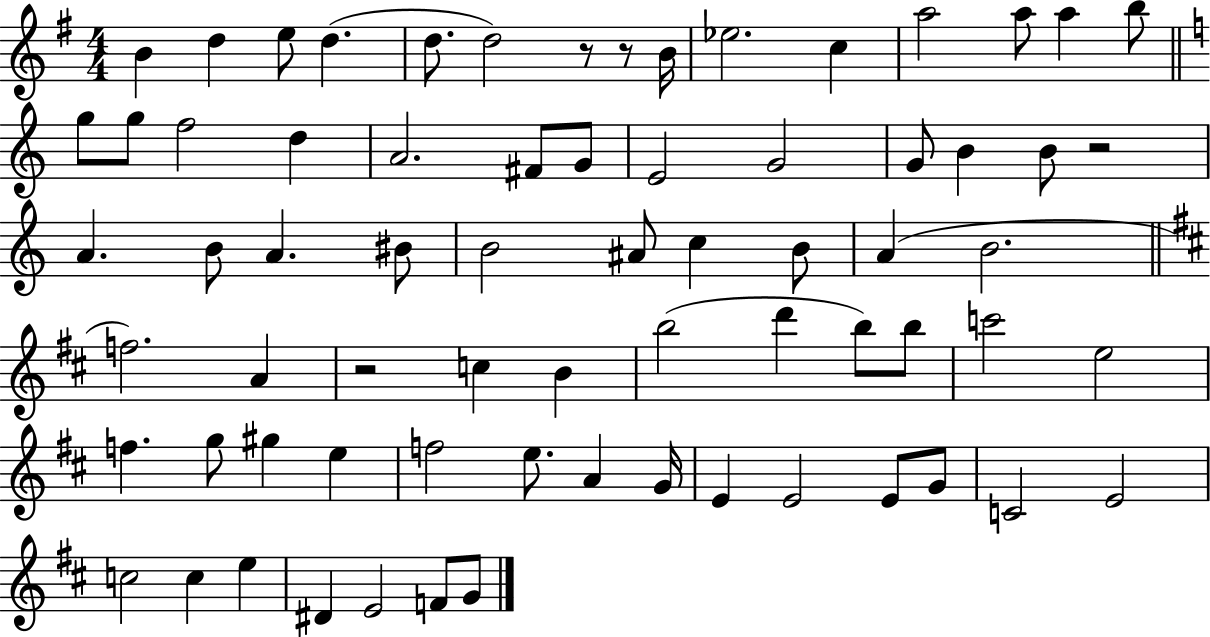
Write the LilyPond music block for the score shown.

{
  \clef treble
  \numericTimeSignature
  \time 4/4
  \key g \major
  b'4 d''4 e''8 d''4.( | d''8. d''2) r8 r8 b'16 | ees''2. c''4 | a''2 a''8 a''4 b''8 | \break \bar "||" \break \key c \major g''8 g''8 f''2 d''4 | a'2. fis'8 g'8 | e'2 g'2 | g'8 b'4 b'8 r2 | \break a'4. b'8 a'4. bis'8 | b'2 ais'8 c''4 b'8 | a'4( b'2. | \bar "||" \break \key d \major f''2.) a'4 | r2 c''4 b'4 | b''2( d'''4 b''8) b''8 | c'''2 e''2 | \break f''4. g''8 gis''4 e''4 | f''2 e''8. a'4 g'16 | e'4 e'2 e'8 g'8 | c'2 e'2 | \break c''2 c''4 e''4 | dis'4 e'2 f'8 g'8 | \bar "|."
}